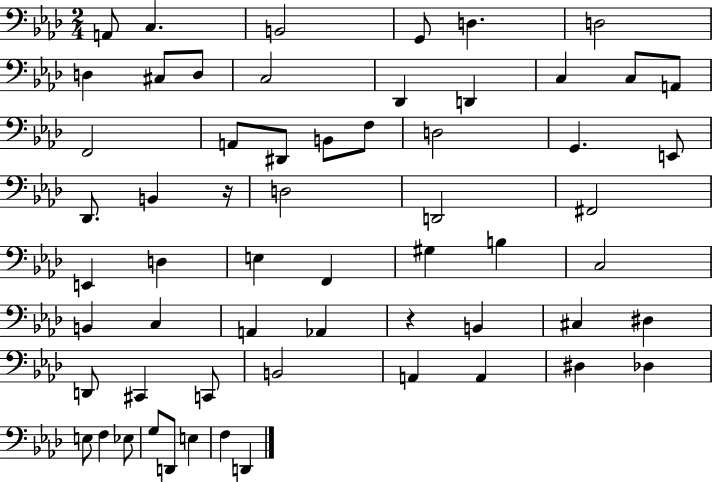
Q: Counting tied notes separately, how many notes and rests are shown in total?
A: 60